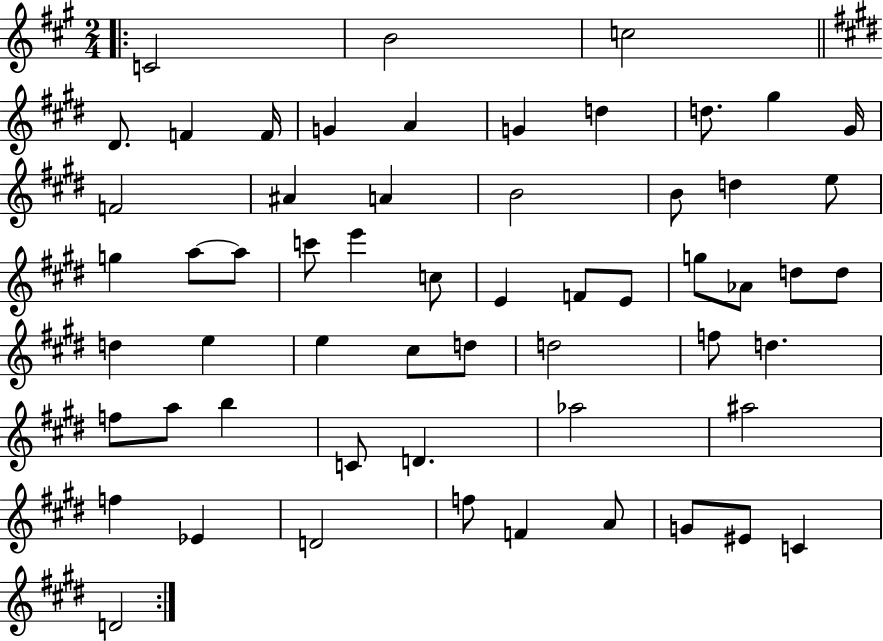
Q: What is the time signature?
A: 2/4